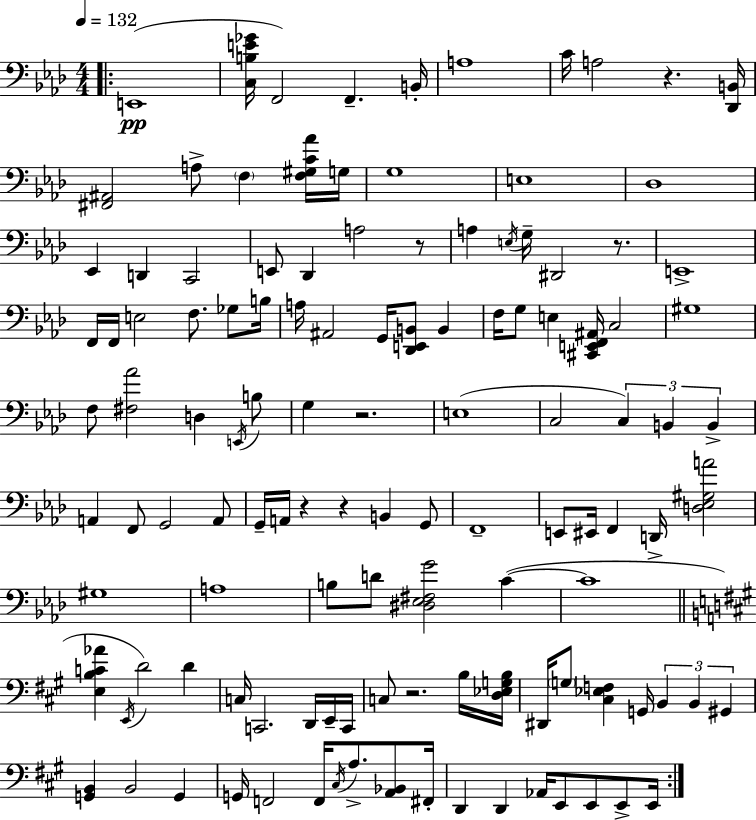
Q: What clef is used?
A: bass